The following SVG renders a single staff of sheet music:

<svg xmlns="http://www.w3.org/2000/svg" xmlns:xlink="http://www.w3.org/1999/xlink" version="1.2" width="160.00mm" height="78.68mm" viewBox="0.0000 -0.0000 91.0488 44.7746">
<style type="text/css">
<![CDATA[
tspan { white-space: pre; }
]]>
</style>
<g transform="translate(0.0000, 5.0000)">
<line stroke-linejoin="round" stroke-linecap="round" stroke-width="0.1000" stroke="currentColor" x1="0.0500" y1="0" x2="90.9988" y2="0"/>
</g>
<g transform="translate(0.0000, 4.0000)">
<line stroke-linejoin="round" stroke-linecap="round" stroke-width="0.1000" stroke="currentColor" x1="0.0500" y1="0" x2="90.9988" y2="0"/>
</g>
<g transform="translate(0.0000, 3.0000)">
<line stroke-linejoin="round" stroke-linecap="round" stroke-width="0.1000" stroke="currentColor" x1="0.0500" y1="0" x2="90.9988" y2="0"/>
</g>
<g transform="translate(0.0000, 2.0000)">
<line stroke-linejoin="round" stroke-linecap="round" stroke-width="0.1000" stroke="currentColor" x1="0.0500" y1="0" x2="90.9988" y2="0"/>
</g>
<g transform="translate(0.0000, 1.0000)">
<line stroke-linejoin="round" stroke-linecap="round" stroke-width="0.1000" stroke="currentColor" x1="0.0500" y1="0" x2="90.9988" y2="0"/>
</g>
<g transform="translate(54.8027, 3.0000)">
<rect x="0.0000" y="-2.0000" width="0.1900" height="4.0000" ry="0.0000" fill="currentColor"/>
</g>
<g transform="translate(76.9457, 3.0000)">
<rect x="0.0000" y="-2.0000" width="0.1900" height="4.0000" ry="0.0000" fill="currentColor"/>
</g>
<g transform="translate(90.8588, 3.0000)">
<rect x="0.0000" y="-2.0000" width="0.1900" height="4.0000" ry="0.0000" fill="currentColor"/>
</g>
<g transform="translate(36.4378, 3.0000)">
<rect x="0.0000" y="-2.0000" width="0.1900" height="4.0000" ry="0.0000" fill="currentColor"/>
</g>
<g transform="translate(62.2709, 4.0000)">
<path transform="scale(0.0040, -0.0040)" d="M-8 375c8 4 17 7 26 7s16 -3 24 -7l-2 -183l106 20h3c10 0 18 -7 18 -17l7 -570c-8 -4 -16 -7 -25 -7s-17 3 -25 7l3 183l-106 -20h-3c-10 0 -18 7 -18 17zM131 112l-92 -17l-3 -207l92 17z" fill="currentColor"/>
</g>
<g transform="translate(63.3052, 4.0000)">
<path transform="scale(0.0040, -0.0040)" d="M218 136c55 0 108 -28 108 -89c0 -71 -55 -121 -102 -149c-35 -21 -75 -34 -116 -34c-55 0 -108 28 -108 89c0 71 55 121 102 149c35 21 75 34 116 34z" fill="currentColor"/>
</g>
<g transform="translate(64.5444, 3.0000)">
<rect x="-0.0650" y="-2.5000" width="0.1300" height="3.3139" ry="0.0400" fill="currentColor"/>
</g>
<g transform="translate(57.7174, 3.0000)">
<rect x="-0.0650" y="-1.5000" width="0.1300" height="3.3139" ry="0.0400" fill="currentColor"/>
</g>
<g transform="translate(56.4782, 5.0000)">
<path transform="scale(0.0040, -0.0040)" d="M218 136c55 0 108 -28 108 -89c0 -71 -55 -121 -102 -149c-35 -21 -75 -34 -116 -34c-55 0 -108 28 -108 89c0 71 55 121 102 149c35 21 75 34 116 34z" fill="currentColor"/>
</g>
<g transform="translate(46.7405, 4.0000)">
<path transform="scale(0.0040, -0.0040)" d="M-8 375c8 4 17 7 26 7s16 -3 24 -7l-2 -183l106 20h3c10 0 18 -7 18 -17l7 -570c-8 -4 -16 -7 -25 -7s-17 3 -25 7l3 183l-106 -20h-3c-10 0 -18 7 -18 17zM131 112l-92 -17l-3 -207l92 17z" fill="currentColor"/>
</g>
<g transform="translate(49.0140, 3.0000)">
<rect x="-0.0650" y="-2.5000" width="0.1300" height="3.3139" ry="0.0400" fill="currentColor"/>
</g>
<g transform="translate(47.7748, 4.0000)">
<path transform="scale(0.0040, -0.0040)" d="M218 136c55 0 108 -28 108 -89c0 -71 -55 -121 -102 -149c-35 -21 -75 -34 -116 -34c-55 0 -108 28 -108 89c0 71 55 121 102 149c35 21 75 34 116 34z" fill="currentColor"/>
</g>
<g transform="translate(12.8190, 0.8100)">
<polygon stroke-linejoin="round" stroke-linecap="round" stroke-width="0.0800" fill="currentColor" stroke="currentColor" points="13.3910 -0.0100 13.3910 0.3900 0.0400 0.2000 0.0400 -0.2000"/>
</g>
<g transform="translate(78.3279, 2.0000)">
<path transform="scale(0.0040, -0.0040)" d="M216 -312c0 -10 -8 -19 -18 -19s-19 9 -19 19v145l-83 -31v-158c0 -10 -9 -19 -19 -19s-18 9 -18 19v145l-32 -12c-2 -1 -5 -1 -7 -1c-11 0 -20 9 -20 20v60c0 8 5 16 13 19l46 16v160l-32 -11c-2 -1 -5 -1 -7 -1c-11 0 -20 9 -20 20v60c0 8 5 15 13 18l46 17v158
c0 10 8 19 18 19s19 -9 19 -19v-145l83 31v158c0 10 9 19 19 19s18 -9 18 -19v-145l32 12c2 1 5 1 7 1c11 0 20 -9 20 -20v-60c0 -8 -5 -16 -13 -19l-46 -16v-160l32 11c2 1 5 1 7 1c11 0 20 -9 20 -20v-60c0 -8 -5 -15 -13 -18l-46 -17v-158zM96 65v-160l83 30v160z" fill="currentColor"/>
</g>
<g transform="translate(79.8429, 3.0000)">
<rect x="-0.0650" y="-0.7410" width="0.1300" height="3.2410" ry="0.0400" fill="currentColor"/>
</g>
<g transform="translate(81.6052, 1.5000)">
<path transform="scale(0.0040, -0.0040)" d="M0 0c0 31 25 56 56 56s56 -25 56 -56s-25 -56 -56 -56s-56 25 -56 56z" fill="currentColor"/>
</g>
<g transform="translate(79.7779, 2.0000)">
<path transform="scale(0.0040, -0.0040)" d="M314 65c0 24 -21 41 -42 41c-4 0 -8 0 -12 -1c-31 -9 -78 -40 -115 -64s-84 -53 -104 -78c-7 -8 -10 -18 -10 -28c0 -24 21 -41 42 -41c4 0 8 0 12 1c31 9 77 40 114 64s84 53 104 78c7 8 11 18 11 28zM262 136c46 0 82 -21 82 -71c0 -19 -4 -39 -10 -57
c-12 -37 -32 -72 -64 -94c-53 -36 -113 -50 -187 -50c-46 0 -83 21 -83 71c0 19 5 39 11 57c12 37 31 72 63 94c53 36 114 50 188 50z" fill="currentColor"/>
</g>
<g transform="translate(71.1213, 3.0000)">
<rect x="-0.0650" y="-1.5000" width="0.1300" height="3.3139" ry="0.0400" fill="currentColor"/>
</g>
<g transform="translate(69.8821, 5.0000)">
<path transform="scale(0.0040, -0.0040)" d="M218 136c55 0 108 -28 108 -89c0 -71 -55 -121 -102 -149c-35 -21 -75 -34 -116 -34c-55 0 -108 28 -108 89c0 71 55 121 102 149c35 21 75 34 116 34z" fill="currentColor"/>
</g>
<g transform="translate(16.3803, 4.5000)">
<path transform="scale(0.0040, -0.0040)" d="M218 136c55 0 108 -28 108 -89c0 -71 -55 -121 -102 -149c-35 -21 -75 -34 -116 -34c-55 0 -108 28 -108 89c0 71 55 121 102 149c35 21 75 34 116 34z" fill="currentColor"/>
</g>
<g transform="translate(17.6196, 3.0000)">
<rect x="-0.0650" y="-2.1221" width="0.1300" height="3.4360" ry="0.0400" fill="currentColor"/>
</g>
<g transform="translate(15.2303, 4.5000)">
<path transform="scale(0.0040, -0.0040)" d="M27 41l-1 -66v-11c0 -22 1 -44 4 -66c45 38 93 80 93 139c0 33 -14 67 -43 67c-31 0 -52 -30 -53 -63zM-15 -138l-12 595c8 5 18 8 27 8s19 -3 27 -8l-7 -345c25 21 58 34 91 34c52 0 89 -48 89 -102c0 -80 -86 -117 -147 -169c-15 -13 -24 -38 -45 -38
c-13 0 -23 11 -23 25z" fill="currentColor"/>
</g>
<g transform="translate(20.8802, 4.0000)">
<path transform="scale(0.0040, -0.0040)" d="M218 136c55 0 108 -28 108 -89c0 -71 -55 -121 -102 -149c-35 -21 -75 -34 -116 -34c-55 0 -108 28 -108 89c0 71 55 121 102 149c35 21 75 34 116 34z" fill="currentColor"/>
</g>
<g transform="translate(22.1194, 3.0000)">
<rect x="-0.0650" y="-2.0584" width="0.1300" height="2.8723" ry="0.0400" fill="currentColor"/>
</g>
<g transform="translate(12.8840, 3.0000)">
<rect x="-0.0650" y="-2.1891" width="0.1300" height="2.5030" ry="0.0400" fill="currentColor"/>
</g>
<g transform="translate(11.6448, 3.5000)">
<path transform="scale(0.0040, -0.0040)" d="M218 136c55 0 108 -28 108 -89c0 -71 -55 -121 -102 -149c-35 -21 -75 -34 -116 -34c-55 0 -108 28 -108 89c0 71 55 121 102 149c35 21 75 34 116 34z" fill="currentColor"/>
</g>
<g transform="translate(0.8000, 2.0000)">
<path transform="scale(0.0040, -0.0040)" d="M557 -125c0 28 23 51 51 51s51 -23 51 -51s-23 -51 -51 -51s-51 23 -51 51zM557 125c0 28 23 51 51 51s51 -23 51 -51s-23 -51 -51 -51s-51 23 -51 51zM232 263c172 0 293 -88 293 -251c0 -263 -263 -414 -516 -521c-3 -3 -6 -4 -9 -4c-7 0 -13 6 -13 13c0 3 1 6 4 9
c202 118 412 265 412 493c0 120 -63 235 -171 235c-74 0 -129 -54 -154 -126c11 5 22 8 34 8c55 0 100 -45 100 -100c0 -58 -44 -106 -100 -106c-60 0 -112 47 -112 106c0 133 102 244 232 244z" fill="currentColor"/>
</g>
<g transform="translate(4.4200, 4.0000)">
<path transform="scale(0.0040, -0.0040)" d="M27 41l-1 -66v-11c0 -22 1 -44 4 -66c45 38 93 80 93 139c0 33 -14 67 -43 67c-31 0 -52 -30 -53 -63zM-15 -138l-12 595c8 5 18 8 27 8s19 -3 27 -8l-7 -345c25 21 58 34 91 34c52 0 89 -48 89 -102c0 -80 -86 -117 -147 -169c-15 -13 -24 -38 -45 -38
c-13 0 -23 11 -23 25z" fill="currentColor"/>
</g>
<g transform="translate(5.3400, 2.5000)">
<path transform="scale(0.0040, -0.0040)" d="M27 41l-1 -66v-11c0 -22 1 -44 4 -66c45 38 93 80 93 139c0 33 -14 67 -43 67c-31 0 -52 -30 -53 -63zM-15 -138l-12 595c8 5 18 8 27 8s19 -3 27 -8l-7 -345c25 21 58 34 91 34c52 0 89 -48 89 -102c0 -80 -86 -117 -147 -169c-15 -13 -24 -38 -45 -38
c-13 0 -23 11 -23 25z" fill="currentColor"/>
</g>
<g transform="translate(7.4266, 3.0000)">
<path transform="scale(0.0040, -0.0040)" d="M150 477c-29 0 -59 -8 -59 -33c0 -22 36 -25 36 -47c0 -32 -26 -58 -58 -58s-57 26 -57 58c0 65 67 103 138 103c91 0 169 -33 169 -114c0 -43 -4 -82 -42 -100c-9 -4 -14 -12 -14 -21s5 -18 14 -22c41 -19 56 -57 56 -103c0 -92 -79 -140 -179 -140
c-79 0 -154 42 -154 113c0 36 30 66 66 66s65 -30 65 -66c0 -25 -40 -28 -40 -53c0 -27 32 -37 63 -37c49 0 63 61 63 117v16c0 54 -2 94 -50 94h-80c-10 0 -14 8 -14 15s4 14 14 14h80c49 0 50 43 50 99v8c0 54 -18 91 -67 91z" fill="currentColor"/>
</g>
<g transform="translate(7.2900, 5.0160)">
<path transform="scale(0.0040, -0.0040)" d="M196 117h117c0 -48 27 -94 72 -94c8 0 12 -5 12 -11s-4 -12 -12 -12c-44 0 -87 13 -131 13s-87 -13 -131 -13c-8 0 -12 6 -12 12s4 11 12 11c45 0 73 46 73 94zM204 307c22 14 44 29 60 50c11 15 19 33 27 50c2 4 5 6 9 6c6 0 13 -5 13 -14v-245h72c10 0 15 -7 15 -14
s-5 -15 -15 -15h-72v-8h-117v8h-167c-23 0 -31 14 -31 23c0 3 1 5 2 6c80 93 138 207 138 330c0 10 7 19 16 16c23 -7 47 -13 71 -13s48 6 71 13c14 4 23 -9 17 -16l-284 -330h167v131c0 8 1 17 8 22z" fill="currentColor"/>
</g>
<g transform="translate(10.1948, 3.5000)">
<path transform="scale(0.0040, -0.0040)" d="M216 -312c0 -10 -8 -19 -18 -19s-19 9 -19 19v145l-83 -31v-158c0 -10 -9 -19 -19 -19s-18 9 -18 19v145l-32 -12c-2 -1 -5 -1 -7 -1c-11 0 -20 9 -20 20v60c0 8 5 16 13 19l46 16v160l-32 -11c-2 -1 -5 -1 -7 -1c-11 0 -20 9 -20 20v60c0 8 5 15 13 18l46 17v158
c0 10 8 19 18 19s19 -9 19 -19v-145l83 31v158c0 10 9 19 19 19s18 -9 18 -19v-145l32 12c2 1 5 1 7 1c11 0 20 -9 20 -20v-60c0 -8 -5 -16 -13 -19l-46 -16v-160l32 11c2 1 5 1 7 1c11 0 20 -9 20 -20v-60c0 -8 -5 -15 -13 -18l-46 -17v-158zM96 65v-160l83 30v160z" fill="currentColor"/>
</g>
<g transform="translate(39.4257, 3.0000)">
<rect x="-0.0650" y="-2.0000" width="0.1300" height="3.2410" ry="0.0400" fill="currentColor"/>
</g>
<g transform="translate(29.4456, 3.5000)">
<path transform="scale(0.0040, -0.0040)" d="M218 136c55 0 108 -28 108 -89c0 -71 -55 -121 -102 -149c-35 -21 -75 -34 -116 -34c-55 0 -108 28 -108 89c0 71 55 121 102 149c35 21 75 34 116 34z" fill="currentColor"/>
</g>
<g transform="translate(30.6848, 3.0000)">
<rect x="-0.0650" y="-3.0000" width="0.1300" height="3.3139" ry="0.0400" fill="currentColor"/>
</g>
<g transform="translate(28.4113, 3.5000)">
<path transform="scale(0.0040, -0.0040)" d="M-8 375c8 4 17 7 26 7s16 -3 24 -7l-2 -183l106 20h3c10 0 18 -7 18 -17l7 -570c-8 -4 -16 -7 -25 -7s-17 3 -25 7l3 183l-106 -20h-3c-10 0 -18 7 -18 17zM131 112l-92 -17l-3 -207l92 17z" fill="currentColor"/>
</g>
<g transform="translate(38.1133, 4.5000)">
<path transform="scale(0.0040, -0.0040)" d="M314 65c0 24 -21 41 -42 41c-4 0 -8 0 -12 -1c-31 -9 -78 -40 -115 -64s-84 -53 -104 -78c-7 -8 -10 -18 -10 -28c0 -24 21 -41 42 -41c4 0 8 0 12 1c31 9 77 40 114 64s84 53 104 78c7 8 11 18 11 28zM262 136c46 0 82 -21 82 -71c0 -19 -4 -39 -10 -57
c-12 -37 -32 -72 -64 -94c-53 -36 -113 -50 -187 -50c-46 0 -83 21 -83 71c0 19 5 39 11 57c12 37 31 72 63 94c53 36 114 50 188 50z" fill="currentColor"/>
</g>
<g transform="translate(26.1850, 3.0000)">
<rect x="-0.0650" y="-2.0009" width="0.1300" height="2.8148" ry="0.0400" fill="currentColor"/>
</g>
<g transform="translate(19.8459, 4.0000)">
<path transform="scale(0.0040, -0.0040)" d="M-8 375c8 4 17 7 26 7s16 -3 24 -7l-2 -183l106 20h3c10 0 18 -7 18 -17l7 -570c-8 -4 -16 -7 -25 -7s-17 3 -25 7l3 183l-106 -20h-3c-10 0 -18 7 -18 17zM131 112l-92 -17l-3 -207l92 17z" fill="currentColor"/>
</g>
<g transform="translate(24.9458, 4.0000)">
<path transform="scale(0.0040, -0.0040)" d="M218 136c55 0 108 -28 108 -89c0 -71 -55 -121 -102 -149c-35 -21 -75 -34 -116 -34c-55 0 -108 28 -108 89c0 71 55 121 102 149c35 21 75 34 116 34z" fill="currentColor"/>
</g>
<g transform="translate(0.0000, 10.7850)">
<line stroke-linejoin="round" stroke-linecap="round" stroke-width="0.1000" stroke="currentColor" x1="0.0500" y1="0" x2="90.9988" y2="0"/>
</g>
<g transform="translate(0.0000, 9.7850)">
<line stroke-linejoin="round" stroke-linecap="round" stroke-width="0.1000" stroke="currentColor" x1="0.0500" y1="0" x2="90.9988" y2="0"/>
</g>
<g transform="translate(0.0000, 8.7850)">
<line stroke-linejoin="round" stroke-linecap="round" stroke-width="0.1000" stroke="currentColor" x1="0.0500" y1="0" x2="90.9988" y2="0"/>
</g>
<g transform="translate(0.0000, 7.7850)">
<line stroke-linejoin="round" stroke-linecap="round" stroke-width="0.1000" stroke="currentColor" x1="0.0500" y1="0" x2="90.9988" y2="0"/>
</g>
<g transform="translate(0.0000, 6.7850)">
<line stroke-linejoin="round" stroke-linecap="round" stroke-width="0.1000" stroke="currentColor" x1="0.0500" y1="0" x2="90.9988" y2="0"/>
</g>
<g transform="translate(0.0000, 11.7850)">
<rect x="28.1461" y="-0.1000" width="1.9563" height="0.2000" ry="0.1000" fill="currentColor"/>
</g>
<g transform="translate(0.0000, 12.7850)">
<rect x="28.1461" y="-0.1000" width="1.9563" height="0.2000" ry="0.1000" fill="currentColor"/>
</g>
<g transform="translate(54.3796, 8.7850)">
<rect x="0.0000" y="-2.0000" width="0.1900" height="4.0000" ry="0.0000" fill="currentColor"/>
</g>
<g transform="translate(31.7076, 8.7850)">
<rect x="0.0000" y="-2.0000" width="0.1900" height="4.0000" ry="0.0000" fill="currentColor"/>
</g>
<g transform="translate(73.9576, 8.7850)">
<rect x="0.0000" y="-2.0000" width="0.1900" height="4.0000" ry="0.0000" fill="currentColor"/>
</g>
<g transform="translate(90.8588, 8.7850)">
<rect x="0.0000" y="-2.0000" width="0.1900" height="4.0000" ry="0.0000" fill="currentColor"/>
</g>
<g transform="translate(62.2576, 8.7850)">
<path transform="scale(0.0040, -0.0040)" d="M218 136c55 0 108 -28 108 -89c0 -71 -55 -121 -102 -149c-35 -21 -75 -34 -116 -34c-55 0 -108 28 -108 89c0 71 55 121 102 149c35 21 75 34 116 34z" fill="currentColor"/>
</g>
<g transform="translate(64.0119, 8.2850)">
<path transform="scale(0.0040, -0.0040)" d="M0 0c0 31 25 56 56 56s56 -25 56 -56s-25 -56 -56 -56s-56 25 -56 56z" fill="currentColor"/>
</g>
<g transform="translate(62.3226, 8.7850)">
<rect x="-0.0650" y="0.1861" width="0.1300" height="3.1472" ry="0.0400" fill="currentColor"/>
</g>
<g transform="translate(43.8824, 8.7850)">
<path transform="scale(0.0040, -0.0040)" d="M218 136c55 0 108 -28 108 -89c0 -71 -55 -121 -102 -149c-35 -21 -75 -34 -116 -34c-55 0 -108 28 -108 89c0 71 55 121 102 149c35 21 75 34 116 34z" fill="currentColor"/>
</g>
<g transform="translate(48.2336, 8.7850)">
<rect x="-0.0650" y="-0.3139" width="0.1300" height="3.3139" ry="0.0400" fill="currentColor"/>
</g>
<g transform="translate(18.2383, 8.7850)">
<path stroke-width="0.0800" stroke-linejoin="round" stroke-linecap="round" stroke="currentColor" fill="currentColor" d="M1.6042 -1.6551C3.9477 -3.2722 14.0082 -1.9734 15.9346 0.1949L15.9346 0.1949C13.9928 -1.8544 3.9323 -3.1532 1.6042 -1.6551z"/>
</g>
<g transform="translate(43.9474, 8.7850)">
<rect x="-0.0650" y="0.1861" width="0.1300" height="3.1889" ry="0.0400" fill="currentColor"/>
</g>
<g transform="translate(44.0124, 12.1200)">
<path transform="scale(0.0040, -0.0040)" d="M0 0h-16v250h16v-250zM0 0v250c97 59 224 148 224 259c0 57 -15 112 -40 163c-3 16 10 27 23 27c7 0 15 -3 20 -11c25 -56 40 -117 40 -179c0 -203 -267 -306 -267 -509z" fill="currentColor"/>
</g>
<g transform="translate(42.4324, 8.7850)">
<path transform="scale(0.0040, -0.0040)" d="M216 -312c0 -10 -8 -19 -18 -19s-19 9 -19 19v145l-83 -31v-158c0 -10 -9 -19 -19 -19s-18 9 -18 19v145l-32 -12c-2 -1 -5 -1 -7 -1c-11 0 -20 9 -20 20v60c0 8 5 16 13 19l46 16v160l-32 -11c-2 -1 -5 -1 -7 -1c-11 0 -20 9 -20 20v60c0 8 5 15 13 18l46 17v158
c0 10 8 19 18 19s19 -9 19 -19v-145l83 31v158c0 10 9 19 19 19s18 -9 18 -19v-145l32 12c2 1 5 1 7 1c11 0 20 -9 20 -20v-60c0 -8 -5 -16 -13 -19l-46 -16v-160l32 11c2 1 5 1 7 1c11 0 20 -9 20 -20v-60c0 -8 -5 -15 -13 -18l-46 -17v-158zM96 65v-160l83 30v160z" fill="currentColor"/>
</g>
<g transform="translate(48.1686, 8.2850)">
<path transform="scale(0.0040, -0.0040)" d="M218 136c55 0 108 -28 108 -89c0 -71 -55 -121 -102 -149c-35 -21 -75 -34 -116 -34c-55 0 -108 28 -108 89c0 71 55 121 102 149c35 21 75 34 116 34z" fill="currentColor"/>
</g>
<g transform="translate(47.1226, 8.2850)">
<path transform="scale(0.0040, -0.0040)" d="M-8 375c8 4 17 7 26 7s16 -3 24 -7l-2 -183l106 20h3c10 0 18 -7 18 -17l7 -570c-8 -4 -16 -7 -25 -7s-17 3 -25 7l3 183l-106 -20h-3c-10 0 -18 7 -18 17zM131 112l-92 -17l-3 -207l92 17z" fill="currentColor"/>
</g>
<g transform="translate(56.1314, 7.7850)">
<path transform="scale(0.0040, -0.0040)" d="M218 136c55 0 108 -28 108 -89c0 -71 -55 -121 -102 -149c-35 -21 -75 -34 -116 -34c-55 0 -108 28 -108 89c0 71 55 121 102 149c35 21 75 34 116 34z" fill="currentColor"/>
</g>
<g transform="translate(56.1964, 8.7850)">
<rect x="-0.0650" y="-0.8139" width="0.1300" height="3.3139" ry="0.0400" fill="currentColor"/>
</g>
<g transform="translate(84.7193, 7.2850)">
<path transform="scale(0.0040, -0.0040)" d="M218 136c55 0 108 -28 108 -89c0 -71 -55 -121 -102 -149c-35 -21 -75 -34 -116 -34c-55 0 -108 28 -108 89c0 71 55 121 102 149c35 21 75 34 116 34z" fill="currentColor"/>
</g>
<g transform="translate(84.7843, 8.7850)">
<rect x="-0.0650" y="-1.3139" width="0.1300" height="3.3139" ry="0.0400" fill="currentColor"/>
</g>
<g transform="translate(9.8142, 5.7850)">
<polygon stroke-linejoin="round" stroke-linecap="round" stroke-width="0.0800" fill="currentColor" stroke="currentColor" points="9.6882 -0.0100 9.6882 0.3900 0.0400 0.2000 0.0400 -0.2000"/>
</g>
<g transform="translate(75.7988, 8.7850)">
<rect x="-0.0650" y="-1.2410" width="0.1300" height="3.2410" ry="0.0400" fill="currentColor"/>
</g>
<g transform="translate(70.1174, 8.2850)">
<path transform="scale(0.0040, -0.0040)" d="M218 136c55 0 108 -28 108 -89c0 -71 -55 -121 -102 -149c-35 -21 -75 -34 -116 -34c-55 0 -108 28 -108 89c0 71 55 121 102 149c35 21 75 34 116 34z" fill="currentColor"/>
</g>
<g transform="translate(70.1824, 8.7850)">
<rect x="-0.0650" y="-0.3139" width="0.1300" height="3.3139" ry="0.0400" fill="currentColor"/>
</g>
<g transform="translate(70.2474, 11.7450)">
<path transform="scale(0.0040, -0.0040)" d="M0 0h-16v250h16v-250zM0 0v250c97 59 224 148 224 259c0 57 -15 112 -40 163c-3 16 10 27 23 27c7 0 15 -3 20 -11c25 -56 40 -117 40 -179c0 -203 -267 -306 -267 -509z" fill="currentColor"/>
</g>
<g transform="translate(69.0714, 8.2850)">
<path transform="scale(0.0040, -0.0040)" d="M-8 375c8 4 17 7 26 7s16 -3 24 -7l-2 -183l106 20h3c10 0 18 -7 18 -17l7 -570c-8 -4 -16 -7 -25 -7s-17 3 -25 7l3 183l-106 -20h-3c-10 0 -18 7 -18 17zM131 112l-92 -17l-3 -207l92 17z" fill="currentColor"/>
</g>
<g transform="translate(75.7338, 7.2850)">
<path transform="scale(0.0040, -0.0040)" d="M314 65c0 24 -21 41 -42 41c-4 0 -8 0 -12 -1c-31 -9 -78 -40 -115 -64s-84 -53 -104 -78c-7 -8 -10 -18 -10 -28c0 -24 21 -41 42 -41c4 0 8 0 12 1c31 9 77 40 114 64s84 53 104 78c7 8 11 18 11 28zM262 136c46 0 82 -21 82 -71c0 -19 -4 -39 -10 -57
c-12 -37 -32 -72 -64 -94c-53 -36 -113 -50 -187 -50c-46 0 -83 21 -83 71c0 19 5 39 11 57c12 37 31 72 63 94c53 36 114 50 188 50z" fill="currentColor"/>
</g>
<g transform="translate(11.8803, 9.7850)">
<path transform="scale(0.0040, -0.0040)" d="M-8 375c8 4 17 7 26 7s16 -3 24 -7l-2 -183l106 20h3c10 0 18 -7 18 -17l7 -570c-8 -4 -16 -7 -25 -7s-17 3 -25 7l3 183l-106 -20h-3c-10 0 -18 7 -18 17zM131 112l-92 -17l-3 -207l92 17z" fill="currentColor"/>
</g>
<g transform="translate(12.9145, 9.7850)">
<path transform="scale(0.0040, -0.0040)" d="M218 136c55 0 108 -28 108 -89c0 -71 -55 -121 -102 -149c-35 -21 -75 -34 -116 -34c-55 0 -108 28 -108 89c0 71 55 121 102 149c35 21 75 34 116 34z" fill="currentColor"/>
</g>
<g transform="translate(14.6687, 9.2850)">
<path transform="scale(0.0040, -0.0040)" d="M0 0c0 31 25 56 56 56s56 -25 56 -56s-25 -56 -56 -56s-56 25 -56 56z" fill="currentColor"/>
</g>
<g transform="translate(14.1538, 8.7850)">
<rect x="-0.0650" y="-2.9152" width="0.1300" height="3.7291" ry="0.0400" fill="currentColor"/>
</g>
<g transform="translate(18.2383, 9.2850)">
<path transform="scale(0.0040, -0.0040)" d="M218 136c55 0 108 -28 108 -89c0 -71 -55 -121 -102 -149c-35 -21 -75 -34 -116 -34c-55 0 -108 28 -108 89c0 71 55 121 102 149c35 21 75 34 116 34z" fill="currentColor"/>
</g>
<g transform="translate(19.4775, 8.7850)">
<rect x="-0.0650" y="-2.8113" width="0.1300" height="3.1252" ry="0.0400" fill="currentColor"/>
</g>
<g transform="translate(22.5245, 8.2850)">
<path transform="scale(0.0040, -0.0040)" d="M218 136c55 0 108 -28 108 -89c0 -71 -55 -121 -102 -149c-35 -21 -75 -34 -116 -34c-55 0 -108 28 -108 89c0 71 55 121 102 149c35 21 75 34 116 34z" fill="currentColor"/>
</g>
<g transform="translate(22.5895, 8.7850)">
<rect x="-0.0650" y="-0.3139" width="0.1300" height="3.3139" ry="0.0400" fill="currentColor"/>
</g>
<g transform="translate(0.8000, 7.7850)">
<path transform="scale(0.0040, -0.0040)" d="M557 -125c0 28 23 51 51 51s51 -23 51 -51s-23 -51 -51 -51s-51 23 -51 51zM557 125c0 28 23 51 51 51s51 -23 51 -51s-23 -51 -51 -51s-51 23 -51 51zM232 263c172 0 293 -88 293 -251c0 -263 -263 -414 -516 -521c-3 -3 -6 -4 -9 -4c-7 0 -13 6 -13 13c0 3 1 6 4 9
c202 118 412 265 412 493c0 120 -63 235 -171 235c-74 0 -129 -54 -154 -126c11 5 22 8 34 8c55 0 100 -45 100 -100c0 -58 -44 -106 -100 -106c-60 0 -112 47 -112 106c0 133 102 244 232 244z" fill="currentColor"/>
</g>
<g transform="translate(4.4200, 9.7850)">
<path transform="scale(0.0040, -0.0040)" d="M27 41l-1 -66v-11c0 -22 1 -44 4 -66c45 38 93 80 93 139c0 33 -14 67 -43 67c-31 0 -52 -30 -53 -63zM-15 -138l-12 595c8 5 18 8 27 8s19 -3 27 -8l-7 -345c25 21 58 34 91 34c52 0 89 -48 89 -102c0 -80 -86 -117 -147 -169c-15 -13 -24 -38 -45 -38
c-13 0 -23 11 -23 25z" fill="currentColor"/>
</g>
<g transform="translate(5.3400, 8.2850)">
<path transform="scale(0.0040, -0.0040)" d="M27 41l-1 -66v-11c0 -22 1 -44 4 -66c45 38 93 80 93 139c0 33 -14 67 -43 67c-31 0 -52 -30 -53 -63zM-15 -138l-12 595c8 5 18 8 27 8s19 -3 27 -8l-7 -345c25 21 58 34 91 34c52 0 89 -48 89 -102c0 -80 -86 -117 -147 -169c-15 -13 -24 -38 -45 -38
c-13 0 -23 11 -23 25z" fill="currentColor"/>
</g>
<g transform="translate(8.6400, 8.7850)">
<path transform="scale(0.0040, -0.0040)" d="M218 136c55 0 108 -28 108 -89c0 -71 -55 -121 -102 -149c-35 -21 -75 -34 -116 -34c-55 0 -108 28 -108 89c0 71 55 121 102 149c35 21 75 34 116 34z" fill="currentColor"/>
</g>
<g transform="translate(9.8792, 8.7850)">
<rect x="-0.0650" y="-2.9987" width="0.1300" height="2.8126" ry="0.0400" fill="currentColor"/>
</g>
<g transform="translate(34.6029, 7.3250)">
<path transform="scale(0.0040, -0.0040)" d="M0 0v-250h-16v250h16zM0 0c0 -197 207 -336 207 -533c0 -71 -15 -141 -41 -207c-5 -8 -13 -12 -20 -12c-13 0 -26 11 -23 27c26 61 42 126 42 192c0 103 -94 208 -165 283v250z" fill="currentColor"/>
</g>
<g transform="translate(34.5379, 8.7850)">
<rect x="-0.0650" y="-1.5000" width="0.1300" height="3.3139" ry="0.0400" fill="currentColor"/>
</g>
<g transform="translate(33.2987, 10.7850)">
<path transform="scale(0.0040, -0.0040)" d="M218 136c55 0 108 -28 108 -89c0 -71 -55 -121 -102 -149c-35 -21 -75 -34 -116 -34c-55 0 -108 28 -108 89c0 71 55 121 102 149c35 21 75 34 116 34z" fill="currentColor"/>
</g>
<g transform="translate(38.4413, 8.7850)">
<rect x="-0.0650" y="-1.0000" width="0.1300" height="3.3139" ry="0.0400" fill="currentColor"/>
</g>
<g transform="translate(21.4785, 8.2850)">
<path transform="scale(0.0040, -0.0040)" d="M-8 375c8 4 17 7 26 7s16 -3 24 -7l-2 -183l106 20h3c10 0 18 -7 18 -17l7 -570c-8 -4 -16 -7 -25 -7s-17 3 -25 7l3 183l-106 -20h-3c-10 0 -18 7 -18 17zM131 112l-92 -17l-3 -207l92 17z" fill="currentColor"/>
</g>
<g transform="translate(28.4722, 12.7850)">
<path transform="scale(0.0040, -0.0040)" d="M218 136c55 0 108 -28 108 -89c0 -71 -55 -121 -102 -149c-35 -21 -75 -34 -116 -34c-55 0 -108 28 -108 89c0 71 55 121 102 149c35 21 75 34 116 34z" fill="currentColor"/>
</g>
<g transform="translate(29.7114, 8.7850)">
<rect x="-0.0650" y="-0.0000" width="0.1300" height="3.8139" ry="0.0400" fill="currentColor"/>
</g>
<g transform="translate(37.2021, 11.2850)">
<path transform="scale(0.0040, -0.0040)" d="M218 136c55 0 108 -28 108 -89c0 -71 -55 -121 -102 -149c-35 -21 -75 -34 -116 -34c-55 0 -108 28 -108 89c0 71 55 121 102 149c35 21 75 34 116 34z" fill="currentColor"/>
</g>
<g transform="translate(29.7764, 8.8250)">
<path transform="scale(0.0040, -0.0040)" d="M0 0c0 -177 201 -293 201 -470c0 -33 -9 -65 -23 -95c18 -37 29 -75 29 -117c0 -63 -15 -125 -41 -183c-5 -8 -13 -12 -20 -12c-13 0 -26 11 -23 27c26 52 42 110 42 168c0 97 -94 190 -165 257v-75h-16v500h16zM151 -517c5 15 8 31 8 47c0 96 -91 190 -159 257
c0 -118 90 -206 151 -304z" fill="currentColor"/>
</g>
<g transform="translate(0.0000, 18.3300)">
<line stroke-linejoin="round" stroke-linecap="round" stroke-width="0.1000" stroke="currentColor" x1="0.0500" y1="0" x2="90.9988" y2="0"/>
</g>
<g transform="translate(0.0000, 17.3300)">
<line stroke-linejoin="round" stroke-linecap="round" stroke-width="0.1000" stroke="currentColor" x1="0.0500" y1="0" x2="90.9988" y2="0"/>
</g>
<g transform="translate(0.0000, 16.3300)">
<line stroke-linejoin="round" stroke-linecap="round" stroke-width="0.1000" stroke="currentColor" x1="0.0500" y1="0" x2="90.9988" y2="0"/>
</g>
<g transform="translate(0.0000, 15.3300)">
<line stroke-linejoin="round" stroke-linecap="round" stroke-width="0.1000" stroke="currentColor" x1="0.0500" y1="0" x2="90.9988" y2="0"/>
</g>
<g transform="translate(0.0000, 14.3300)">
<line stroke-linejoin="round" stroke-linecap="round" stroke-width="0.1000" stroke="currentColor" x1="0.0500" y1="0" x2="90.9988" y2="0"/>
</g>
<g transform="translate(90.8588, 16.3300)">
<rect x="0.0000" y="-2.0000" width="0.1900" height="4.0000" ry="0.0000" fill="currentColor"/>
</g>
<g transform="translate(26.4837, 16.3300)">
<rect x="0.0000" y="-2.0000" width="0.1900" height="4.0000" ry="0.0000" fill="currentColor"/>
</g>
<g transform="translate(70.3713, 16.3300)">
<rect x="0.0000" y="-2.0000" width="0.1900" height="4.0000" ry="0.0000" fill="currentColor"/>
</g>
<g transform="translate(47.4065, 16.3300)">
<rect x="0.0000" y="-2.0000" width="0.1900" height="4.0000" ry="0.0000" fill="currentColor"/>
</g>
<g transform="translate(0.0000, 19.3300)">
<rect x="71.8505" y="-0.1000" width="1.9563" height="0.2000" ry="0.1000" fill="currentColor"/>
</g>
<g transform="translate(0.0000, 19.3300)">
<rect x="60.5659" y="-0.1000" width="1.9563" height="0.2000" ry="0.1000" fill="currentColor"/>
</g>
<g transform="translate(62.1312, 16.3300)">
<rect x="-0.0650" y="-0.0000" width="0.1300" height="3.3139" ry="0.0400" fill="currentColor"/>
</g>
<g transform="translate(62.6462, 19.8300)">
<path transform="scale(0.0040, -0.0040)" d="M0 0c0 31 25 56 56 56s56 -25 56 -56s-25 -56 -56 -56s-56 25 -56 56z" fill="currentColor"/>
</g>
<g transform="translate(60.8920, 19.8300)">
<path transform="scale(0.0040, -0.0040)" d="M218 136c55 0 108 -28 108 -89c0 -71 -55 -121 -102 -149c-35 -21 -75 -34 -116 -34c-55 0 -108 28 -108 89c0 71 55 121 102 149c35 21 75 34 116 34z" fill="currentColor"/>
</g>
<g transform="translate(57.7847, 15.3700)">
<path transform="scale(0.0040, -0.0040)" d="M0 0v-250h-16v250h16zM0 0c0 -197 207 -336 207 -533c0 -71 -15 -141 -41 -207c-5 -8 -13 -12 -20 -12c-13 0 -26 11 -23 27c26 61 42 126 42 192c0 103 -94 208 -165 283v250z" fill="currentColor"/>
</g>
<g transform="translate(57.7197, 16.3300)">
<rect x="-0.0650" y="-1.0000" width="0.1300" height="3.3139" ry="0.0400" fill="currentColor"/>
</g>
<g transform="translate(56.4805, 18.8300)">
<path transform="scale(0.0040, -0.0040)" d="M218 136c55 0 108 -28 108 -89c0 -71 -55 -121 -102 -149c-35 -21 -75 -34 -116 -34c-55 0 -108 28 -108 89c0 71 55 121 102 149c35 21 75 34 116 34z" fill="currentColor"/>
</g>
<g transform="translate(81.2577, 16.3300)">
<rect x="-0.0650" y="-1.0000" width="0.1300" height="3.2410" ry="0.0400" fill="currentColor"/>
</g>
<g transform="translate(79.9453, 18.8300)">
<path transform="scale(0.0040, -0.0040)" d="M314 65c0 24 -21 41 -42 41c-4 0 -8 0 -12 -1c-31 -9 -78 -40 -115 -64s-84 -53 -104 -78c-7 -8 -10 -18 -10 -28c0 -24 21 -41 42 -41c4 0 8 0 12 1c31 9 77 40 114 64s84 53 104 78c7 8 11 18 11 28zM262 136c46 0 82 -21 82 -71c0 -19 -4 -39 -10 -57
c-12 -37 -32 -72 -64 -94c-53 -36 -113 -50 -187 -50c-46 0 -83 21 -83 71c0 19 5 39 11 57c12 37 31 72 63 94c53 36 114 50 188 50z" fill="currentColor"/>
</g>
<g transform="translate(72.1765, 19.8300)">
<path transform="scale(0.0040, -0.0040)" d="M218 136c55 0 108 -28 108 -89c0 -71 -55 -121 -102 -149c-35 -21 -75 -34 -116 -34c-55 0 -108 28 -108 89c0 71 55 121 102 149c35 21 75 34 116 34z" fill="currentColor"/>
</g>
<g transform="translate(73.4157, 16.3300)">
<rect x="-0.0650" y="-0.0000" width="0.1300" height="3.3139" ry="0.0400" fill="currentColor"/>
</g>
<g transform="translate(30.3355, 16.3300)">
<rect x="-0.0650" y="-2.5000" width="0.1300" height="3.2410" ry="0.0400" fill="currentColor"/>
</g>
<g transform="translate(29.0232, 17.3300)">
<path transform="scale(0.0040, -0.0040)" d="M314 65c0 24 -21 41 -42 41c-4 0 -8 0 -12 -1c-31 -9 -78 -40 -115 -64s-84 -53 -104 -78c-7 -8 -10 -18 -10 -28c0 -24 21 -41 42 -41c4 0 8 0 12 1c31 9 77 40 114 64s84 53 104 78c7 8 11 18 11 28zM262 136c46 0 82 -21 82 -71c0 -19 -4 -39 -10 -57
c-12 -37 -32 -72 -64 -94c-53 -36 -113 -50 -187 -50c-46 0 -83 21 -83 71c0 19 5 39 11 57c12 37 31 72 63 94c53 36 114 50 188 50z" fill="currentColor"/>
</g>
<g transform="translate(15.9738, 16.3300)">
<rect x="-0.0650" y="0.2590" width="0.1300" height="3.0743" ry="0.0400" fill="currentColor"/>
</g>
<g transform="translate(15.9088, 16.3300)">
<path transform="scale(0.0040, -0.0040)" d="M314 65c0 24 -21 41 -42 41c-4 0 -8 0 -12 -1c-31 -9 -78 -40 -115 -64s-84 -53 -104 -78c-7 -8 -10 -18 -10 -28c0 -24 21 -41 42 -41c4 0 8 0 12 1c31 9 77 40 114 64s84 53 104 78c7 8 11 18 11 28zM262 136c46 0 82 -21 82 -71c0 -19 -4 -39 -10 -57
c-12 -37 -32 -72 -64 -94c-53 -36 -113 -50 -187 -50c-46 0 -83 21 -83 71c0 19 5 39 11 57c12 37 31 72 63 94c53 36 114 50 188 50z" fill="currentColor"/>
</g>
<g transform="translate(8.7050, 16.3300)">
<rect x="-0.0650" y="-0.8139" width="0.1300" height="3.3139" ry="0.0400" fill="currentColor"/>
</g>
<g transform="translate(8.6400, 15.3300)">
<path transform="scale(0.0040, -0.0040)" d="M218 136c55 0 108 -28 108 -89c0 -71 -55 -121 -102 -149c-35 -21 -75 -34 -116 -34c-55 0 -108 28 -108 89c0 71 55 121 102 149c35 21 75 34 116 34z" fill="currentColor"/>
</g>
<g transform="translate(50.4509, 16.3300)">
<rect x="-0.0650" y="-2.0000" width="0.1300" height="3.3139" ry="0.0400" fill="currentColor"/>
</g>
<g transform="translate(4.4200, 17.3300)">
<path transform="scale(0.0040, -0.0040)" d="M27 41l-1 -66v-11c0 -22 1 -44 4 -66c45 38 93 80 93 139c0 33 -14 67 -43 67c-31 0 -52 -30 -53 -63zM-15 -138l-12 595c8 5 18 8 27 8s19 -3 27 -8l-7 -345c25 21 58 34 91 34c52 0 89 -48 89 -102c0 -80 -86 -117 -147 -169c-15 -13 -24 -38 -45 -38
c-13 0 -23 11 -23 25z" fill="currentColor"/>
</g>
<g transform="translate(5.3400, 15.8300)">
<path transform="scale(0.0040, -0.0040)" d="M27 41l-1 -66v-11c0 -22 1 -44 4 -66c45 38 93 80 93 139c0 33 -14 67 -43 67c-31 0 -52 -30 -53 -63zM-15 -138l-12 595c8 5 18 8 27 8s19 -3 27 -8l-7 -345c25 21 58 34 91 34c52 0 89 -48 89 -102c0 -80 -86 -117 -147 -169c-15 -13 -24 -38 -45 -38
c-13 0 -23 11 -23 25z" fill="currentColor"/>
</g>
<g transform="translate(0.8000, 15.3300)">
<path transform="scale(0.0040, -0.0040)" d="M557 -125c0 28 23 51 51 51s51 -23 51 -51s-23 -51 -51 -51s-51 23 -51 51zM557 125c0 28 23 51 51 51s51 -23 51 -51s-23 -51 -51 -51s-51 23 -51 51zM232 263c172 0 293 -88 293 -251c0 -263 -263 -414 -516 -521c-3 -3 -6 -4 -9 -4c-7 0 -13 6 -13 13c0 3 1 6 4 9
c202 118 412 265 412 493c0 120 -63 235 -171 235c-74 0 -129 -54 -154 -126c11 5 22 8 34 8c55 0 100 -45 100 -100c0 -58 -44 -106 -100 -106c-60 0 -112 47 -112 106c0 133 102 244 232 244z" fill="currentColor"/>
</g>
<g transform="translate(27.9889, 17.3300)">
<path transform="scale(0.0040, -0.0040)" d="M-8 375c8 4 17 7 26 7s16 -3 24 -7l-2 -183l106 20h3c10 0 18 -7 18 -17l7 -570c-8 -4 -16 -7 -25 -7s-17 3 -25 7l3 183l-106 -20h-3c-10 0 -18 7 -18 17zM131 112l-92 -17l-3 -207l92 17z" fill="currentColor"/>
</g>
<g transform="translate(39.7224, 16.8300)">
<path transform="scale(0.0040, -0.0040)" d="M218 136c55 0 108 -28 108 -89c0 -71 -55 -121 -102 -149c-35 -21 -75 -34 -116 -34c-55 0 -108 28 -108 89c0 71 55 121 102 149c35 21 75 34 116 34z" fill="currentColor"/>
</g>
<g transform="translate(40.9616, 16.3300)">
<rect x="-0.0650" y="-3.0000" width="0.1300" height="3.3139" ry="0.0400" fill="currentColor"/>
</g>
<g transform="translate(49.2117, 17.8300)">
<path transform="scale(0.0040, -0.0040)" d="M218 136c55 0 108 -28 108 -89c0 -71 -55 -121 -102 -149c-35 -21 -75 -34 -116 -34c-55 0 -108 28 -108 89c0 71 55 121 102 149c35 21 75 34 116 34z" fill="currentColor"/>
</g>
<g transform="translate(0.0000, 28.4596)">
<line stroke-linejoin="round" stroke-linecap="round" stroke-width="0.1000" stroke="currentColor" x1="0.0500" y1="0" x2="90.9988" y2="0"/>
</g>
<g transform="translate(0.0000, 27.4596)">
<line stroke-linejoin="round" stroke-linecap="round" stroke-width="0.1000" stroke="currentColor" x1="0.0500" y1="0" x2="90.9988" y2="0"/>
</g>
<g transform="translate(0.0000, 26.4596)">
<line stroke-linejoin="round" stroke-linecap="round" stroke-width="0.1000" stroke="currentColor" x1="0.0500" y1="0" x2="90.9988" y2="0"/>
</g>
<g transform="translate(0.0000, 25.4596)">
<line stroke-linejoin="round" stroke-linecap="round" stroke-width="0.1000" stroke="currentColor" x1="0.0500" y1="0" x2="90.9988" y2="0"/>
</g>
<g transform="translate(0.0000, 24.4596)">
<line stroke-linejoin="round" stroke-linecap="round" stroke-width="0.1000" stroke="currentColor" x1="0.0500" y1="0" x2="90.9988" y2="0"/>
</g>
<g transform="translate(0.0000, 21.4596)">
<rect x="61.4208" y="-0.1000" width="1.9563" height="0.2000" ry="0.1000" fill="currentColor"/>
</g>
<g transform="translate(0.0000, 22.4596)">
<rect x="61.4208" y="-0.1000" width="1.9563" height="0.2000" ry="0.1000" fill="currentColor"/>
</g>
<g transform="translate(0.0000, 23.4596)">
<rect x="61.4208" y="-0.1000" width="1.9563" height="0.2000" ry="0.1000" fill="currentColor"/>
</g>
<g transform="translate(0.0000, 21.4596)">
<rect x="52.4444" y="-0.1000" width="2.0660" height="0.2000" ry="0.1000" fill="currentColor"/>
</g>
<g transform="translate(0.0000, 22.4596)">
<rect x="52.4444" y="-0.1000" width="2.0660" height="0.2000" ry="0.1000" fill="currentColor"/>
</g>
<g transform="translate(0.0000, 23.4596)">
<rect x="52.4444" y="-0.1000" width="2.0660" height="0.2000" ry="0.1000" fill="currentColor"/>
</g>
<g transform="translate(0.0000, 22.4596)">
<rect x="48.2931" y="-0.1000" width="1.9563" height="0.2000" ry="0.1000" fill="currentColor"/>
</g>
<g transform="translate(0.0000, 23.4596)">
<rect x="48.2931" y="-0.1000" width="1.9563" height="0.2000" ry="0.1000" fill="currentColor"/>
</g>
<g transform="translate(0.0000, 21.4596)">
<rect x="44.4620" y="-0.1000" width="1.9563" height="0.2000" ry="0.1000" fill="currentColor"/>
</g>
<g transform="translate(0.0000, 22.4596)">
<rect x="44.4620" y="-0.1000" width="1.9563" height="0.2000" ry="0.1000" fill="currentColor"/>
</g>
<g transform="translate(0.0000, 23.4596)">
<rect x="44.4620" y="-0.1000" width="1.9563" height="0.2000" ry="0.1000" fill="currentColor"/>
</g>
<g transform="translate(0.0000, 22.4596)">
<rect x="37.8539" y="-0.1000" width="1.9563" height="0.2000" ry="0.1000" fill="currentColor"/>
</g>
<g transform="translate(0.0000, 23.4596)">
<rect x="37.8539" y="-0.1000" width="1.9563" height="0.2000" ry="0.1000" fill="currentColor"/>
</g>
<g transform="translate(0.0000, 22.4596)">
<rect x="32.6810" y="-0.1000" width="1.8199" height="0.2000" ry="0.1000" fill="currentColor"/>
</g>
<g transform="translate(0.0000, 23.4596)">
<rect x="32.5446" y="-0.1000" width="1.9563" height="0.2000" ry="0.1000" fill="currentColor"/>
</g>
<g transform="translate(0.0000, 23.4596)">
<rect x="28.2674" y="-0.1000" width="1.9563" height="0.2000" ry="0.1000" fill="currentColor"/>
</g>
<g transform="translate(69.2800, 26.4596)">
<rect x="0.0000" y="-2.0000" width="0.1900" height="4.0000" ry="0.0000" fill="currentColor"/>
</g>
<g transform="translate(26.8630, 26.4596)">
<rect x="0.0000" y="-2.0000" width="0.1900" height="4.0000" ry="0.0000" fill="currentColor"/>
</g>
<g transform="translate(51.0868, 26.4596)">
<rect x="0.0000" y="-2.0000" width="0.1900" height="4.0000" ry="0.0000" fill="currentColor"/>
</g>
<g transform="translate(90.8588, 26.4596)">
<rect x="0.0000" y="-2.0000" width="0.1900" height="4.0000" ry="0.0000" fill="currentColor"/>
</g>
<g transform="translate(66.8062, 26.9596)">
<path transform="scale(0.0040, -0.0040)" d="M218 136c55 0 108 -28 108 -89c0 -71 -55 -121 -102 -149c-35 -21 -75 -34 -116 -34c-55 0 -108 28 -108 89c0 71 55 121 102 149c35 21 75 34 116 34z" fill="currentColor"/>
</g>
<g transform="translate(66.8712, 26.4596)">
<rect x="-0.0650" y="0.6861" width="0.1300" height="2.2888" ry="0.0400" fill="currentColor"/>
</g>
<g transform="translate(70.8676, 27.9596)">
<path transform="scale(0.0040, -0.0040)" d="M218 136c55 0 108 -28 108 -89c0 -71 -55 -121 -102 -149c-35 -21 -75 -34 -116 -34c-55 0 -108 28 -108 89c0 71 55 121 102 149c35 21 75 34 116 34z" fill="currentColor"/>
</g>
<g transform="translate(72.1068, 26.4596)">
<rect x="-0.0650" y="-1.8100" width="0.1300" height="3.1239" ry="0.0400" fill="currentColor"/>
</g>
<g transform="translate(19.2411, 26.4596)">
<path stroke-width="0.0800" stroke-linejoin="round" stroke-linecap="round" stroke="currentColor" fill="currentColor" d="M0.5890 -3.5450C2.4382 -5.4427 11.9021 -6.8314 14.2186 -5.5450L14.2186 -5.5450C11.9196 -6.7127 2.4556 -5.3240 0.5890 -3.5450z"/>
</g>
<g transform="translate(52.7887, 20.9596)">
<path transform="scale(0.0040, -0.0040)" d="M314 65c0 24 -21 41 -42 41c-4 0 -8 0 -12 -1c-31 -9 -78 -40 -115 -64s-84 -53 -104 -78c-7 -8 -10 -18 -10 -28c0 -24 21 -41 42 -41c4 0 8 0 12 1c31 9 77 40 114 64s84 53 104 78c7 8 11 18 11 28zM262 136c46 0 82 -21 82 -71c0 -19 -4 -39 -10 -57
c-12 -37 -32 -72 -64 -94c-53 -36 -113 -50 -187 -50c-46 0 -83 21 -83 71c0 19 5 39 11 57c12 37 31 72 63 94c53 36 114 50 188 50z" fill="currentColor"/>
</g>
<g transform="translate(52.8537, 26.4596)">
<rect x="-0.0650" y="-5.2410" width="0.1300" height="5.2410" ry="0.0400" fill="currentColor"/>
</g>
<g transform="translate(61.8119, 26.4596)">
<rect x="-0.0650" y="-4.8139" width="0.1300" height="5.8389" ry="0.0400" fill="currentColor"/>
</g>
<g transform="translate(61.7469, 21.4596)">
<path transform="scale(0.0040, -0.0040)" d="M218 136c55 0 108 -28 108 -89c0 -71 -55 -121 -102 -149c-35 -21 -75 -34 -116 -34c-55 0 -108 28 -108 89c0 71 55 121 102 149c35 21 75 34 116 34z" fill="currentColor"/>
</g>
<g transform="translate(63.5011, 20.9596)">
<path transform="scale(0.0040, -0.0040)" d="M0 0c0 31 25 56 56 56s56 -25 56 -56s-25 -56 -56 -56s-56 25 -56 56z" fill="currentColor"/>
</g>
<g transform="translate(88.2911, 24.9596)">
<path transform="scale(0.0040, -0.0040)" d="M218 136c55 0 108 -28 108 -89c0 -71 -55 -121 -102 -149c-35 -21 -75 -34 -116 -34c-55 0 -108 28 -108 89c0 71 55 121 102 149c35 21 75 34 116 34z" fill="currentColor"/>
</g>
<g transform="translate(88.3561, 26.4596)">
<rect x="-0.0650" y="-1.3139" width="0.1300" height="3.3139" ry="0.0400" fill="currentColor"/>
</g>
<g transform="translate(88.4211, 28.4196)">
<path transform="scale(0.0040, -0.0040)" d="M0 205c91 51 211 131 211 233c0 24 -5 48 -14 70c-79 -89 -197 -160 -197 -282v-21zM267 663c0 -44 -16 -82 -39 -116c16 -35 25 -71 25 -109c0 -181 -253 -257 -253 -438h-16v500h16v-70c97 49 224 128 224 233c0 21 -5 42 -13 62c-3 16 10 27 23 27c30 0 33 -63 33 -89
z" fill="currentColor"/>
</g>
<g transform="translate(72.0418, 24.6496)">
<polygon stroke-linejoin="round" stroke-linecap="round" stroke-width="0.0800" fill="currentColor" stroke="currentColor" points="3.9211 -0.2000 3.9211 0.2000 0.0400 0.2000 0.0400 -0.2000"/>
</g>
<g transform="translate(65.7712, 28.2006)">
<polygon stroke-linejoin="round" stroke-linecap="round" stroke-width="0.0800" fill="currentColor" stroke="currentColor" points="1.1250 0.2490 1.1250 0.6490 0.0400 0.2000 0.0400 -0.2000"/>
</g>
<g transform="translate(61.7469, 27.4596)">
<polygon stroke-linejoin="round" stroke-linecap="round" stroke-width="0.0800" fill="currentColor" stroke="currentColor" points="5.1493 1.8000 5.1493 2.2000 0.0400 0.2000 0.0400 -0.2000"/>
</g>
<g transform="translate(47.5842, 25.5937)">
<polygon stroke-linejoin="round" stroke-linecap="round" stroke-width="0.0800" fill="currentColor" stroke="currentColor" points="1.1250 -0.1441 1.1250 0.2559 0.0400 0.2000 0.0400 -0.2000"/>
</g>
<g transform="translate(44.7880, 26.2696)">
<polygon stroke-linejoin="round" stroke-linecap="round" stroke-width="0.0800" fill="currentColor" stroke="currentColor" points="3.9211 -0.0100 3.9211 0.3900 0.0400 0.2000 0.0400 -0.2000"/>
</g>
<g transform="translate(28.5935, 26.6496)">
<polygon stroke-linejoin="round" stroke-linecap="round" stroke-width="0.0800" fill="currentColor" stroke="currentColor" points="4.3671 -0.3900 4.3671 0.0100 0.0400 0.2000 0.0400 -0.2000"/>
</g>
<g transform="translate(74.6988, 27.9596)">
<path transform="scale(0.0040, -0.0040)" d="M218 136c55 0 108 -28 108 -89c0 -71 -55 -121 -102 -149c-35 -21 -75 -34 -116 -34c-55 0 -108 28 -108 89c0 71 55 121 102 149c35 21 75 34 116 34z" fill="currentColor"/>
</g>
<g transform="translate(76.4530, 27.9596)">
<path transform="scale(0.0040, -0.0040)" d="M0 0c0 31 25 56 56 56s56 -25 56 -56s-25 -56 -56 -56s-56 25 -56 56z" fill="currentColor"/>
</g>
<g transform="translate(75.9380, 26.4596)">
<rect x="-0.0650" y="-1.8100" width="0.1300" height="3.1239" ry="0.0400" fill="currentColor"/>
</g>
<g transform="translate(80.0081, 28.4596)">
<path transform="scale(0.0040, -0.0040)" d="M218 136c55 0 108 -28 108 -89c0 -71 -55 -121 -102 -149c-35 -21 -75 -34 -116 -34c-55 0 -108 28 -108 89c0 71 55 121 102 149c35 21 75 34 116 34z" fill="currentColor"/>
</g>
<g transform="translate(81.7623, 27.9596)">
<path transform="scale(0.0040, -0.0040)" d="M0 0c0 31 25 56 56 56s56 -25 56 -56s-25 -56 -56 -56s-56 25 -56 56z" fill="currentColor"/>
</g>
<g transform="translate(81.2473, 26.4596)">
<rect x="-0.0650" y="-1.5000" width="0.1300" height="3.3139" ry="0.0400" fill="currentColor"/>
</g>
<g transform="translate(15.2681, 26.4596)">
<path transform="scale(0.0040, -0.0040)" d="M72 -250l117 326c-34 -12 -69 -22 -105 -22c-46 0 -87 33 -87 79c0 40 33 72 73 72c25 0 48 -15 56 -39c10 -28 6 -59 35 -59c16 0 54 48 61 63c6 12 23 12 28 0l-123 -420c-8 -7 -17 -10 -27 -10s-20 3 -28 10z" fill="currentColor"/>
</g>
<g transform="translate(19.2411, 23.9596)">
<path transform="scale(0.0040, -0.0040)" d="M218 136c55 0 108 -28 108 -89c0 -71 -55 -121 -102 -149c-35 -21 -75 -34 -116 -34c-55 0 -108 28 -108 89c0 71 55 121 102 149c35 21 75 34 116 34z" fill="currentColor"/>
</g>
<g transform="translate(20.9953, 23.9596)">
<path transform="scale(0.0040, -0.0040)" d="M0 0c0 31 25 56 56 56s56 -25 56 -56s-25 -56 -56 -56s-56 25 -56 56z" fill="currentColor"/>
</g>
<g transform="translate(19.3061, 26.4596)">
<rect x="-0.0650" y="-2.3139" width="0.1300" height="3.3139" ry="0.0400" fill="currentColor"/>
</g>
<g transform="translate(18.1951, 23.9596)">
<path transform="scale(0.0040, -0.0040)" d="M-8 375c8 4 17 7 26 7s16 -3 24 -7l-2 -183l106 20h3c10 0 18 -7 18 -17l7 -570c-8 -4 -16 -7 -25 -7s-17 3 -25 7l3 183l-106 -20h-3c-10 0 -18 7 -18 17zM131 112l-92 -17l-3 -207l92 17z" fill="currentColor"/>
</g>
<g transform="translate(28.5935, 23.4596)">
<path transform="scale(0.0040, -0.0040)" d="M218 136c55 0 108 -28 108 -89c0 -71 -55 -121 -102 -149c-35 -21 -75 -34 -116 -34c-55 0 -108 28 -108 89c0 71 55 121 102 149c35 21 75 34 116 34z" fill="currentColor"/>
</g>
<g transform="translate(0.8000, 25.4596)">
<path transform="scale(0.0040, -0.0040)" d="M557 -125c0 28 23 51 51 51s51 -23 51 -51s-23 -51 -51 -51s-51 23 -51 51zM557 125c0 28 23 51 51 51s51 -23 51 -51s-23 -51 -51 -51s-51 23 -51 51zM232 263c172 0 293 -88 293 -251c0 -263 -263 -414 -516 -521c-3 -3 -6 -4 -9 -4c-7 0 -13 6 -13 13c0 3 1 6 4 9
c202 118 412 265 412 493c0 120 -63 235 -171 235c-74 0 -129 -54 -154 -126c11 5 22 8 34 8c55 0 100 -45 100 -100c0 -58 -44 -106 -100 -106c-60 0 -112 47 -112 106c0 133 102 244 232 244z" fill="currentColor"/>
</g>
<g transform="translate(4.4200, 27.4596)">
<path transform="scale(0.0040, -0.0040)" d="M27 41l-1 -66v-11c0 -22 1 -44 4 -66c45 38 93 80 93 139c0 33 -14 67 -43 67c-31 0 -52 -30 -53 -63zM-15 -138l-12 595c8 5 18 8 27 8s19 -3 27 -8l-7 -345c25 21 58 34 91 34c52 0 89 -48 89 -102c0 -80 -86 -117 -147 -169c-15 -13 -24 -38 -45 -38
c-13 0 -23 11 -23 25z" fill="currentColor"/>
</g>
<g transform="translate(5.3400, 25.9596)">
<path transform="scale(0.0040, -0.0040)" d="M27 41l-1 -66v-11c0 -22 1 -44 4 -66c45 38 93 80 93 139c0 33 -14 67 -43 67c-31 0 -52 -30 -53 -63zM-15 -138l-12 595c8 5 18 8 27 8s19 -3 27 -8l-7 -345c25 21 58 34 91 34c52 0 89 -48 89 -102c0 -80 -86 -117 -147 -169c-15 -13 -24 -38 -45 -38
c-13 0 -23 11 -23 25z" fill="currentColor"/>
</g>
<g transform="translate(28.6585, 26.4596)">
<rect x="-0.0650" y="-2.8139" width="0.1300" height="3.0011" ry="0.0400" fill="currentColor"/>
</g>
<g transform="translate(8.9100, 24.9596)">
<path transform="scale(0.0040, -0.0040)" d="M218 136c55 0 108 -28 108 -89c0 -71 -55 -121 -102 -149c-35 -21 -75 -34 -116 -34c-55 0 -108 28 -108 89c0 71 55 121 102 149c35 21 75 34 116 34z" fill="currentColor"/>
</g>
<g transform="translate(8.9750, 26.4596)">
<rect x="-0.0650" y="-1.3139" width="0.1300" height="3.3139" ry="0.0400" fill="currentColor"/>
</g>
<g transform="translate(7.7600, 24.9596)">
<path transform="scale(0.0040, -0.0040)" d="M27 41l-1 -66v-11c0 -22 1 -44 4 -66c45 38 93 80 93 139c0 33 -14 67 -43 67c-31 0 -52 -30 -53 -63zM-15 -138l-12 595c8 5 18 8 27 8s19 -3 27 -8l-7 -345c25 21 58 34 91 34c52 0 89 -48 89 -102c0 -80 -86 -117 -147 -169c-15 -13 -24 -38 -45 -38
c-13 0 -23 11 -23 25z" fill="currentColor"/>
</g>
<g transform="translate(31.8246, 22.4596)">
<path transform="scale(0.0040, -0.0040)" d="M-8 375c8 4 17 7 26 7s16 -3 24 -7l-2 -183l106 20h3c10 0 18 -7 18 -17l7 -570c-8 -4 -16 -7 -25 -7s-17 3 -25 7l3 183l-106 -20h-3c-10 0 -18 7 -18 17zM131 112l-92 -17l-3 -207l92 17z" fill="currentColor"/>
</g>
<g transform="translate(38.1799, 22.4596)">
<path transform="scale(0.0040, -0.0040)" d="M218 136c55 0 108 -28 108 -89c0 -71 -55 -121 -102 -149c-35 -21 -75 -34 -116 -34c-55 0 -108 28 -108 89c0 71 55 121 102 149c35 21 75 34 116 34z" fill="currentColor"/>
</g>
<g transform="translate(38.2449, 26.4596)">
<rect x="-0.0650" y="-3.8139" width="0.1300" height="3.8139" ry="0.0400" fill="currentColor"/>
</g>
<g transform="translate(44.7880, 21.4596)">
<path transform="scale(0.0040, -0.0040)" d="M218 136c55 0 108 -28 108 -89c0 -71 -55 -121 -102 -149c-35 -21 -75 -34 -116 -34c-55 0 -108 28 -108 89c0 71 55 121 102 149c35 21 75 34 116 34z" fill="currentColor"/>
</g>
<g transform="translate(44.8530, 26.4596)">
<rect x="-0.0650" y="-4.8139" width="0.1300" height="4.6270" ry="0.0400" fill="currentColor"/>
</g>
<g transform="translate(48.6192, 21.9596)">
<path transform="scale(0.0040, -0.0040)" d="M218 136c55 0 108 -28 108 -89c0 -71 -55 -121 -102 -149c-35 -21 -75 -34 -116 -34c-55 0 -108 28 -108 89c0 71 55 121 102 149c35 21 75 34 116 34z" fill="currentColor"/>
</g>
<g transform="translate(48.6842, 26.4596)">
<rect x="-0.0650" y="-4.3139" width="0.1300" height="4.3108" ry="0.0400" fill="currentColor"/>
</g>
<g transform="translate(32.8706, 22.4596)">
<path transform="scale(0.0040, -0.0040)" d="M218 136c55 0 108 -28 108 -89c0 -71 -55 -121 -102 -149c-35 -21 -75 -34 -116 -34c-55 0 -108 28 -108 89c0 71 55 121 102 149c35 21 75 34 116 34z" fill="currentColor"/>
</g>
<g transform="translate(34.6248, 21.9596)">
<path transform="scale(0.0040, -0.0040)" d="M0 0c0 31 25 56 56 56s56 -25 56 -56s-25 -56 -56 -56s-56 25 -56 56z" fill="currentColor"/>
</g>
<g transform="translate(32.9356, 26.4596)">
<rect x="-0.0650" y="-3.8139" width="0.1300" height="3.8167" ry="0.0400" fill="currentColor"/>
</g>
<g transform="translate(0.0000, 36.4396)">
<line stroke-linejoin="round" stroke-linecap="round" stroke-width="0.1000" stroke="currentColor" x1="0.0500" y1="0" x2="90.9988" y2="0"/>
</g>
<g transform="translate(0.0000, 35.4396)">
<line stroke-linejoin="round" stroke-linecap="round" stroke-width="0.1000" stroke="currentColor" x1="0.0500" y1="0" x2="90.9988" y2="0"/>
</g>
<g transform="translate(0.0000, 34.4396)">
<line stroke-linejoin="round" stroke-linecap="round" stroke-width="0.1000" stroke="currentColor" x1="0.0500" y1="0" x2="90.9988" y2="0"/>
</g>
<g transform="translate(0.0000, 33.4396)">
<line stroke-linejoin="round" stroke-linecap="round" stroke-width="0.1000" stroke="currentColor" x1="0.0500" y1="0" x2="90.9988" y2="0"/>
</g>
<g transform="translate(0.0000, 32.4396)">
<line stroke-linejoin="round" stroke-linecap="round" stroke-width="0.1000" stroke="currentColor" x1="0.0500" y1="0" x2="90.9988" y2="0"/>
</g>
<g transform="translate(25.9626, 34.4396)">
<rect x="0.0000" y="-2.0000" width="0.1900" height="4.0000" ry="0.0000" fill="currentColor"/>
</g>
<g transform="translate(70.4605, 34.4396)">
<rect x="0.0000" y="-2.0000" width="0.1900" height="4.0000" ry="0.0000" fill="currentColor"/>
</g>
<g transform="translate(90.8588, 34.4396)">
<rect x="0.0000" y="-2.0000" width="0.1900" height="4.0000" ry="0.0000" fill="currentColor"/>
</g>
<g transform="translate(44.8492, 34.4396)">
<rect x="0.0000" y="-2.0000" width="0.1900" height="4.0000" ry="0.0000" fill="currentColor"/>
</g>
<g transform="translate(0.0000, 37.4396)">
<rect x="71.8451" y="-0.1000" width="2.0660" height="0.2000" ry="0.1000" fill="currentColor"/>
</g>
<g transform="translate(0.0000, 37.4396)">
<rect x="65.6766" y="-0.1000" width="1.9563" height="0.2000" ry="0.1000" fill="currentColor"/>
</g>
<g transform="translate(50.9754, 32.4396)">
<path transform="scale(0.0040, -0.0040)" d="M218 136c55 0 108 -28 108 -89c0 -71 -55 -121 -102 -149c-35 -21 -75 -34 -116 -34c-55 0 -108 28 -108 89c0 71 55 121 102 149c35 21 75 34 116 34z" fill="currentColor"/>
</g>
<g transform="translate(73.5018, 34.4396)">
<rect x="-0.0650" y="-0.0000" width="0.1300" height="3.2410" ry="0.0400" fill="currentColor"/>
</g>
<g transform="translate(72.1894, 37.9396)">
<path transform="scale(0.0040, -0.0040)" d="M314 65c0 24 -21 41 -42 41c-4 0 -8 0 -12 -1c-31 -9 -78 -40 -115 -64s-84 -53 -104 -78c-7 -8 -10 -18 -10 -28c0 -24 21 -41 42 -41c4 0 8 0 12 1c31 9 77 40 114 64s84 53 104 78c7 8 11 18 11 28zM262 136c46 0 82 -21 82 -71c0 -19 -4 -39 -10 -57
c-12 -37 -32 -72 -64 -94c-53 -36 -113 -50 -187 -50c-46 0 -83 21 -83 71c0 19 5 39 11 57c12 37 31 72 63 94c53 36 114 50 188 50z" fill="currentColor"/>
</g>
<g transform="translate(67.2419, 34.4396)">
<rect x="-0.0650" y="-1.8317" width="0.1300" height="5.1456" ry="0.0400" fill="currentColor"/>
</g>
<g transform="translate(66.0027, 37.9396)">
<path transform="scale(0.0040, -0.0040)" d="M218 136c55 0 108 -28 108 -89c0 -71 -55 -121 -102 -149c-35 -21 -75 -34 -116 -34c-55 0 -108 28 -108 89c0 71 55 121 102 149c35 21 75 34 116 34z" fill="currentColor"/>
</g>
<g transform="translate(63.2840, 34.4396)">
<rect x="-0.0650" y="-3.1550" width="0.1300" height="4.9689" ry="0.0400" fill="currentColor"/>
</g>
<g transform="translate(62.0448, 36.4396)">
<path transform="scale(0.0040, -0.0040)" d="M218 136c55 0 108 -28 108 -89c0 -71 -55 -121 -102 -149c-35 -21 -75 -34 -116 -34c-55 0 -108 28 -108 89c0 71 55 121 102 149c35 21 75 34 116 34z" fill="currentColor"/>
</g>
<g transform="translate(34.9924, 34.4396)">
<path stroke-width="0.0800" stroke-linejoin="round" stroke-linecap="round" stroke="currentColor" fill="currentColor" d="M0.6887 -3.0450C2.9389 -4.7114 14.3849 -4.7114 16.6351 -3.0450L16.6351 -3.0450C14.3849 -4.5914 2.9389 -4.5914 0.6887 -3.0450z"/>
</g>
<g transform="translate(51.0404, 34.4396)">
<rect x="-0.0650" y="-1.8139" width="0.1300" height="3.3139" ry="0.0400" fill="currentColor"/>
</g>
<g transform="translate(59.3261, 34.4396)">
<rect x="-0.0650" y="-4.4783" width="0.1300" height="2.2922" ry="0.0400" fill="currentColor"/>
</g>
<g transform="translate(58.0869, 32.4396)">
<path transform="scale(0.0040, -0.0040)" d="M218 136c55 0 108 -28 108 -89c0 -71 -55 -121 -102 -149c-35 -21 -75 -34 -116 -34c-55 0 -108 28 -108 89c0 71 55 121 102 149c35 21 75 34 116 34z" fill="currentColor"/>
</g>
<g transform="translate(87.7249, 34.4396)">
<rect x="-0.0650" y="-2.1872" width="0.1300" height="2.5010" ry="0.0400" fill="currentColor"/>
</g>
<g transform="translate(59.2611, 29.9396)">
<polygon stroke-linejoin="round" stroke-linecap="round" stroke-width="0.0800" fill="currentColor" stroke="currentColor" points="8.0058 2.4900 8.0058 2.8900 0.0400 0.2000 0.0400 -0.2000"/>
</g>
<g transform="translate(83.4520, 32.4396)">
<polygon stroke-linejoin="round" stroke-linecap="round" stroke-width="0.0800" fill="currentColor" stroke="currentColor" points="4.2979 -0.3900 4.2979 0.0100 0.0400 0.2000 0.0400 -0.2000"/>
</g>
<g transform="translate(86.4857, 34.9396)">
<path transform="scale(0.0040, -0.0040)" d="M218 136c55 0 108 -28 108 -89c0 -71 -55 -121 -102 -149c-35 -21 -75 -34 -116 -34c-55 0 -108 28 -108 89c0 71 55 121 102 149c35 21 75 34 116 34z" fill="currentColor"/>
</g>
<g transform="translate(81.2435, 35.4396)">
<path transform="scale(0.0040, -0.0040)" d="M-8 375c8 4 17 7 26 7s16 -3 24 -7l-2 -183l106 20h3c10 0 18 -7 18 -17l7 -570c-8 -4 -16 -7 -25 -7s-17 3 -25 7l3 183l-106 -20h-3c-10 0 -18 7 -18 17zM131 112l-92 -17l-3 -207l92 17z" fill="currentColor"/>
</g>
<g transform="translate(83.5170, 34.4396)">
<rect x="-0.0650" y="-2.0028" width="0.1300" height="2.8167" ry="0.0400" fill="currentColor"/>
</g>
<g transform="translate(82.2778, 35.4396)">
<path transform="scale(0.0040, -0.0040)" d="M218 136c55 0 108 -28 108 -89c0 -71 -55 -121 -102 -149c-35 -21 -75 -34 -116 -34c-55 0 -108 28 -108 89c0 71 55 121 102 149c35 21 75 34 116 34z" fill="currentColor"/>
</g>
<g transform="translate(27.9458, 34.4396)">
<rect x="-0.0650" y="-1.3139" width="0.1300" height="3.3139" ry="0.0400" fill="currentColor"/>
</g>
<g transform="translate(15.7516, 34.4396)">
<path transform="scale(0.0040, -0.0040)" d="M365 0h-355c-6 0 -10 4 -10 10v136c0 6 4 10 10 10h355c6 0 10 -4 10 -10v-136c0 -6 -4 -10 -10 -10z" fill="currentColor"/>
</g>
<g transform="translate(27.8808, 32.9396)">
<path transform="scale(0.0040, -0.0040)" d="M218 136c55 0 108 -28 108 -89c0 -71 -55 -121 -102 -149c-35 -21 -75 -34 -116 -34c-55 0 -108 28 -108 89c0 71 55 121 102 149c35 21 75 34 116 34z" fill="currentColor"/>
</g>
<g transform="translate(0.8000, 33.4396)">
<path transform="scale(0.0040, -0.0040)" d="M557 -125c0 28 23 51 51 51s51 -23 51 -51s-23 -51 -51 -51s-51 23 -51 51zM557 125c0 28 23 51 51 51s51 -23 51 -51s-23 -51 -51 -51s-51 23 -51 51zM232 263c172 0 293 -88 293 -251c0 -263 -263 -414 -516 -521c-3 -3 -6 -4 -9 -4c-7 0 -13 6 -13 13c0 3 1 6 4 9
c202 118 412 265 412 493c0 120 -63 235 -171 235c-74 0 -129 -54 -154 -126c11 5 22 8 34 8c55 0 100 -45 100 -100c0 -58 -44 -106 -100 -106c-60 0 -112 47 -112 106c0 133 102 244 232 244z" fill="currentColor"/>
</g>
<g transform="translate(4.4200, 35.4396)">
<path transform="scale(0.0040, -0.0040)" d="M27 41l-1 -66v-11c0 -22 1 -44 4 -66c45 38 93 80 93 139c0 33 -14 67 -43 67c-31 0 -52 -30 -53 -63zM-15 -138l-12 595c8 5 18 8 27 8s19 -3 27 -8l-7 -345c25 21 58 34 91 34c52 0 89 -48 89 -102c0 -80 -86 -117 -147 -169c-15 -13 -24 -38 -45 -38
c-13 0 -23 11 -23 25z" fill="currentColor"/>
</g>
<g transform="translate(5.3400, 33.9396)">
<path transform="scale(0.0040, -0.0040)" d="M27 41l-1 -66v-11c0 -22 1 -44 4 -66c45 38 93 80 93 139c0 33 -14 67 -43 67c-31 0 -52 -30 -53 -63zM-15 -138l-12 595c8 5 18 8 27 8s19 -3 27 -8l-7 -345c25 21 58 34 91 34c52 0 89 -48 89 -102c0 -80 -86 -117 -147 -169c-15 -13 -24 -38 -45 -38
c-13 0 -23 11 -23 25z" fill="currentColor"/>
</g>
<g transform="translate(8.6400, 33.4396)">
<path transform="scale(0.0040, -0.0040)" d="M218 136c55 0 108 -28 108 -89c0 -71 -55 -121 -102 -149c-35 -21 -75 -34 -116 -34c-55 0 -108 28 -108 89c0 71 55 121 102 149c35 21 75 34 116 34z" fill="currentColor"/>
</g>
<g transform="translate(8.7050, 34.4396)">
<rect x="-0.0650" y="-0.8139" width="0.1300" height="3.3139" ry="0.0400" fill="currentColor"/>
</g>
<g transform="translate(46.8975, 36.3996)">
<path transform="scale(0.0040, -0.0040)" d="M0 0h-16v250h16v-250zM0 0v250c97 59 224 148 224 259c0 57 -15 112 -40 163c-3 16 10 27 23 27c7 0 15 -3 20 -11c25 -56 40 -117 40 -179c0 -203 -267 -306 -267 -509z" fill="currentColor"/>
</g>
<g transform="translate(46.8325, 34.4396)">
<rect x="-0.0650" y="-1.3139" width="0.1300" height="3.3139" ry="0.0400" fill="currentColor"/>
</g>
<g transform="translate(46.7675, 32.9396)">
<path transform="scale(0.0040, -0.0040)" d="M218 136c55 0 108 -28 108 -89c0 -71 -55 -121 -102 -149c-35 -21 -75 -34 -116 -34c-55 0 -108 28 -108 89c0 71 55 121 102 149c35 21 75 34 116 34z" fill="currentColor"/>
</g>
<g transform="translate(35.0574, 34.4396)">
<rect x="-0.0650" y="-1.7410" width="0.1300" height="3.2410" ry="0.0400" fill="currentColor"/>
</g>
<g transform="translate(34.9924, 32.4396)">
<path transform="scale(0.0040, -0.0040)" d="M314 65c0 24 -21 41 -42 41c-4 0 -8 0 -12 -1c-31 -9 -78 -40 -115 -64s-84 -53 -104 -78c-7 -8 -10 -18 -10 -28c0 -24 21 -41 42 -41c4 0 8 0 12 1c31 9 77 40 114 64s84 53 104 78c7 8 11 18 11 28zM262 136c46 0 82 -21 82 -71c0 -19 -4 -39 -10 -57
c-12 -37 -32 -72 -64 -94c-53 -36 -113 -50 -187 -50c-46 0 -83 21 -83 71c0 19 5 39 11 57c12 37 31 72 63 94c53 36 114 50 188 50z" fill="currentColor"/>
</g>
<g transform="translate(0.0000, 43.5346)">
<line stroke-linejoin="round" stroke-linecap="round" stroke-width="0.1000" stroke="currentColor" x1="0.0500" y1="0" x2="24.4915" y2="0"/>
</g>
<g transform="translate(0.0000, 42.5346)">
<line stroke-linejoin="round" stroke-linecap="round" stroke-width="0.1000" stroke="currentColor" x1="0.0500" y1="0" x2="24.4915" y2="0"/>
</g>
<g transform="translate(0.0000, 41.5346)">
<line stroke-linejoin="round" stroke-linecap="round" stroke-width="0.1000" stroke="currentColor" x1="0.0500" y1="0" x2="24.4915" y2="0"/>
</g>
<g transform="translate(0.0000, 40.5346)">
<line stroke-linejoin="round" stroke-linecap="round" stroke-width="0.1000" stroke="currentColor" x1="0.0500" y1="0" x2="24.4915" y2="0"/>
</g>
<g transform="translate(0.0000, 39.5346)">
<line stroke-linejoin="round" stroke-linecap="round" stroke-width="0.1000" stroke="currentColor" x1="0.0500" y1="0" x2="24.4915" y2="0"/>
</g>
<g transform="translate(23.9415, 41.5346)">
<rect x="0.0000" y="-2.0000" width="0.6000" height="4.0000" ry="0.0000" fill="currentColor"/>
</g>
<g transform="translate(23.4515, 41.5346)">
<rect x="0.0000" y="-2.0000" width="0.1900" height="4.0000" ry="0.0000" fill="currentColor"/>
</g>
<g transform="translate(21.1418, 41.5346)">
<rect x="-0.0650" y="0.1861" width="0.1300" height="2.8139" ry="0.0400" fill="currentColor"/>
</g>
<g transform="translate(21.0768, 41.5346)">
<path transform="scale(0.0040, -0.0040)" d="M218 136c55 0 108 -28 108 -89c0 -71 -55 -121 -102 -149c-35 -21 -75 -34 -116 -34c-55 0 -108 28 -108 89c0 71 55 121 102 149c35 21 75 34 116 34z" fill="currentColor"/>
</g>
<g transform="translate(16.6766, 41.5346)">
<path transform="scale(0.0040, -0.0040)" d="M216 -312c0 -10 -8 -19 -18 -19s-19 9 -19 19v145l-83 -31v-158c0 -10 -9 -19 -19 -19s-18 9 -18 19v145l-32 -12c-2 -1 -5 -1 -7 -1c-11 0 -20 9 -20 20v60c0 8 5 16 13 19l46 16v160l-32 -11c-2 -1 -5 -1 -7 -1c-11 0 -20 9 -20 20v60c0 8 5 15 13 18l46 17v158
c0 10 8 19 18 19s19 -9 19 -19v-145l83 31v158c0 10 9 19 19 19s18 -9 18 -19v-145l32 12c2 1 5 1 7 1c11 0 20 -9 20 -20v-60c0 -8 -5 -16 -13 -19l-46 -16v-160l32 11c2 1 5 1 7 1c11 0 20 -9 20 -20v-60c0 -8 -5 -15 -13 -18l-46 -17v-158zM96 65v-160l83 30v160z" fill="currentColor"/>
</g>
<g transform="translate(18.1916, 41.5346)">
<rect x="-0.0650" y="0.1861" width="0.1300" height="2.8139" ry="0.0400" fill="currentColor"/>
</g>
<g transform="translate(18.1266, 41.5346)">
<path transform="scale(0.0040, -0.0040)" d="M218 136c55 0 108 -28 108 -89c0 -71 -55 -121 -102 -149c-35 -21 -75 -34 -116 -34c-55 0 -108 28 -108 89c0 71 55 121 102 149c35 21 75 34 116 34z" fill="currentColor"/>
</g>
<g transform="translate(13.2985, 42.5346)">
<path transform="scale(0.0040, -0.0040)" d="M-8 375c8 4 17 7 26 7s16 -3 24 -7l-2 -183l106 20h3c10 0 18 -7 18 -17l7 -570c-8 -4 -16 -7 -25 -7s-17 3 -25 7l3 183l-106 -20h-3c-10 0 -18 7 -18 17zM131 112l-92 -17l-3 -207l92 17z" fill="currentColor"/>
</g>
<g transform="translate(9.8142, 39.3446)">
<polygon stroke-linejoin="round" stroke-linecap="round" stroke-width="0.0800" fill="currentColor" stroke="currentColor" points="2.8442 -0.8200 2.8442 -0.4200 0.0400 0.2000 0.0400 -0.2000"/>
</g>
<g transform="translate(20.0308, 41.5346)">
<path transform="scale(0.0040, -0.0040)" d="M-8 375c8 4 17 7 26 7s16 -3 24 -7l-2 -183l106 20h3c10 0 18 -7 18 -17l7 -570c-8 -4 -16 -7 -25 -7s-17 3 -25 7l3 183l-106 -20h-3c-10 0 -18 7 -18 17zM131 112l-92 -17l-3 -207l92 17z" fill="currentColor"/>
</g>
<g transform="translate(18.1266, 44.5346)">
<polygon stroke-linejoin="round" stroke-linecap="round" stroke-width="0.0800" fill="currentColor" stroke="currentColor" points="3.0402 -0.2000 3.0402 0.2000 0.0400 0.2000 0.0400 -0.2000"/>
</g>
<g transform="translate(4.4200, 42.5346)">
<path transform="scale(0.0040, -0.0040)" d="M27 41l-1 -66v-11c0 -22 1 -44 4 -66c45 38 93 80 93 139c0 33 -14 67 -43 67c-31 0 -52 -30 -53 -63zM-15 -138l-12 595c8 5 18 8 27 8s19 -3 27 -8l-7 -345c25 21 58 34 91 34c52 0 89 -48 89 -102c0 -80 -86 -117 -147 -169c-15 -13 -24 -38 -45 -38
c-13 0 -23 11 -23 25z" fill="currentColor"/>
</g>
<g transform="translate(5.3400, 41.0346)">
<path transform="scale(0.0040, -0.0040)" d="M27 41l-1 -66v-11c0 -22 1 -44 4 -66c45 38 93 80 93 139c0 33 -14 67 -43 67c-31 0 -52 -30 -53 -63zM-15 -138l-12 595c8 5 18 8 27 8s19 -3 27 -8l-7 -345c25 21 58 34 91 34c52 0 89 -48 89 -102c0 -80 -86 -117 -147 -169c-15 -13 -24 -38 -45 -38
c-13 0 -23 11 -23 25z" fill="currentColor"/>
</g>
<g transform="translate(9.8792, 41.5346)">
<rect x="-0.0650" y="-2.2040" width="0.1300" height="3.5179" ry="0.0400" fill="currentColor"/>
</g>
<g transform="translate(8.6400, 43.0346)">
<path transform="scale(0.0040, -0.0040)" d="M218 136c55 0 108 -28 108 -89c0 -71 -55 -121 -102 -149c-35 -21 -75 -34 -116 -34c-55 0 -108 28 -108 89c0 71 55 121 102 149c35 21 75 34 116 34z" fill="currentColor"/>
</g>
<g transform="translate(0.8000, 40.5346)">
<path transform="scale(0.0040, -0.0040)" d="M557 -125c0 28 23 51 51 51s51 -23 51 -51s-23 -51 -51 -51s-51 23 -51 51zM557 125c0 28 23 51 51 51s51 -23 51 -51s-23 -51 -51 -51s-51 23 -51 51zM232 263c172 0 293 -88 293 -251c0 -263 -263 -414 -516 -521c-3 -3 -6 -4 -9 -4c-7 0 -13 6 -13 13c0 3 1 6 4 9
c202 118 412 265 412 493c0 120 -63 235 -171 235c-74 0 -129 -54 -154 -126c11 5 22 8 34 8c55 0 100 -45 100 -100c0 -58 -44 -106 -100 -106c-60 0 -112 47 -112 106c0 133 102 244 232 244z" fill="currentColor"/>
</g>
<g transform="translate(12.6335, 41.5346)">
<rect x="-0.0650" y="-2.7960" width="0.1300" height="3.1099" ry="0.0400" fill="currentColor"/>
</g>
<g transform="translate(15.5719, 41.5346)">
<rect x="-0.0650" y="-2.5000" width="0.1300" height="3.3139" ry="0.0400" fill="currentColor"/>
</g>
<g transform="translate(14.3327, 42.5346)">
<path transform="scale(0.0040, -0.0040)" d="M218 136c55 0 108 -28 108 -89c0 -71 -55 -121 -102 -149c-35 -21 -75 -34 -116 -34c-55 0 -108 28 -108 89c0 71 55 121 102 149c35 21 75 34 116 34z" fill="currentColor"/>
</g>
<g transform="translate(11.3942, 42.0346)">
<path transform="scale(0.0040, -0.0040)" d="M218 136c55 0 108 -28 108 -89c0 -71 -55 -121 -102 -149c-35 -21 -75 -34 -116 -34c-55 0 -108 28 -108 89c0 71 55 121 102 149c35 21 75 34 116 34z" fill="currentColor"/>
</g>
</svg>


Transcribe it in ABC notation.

X:1
T:
M:3/4
L:1/8
K:Bb clef=bass
^C, _A,, =B,, =B,, =C,2 | A,,4 =B,,2 | G,,2 =B,,2 G,,2 | ^F,6 |
D, =B,,3/2 (C, =E,2 C,,/2 | G,,) F,,2 ^D, =E,2 | F,2 D,3 =E, | G,4 G,2 |
F,2 D,4 | =B,,4 C,2 | A,,2 F,, D,,3 | D,,2 F,,4 |
_G,2 z (=B,3 | C =E3/2) =E2 G F/2 | A4 G3/2 C,/2 | A,, A,,3/2 G,,3 G,/2 |
F,2 z4 | G,2 (A,4 | G, A,2) A, G,, D,, | D,,4 =B,, C, |
A,, C, =B,,2 ^D, =D, |]